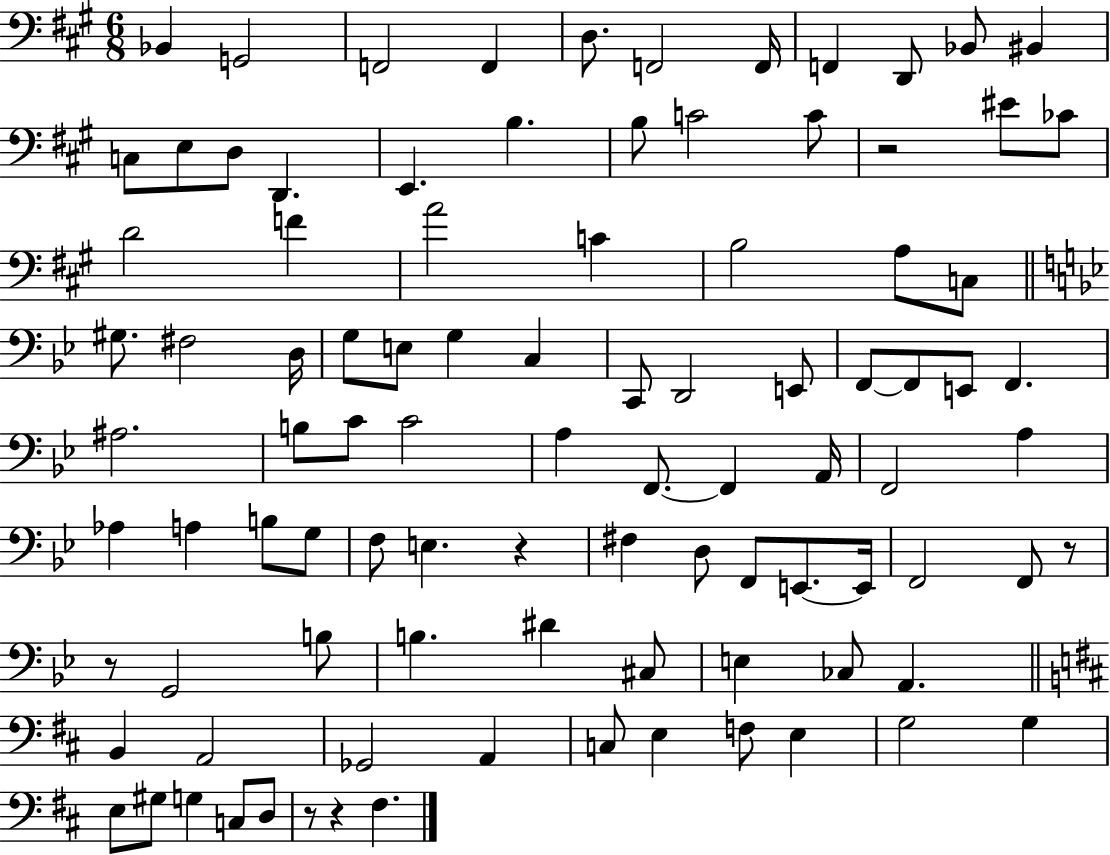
Bb2/q G2/h F2/h F2/q D3/e. F2/h F2/s F2/q D2/e Bb2/e B#2/q C3/e E3/e D3/e D2/q. E2/q. B3/q. B3/e C4/h C4/e R/h E#4/e Cb4/e D4/h F4/q A4/h C4/q B3/h A3/e C3/e G#3/e. F#3/h D3/s G3/e E3/e G3/q C3/q C2/e D2/h E2/e F2/e F2/e E2/e F2/q. A#3/h. B3/e C4/e C4/h A3/q F2/e. F2/q A2/s F2/h A3/q Ab3/q A3/q B3/e G3/e F3/e E3/q. R/q F#3/q D3/e F2/e E2/e. E2/s F2/h F2/e R/e R/e G2/h B3/e B3/q. D#4/q C#3/e E3/q Cb3/e A2/q. B2/q A2/h Gb2/h A2/q C3/e E3/q F3/e E3/q G3/h G3/q E3/e G#3/e G3/q C3/e D3/e R/e R/q F#3/q.